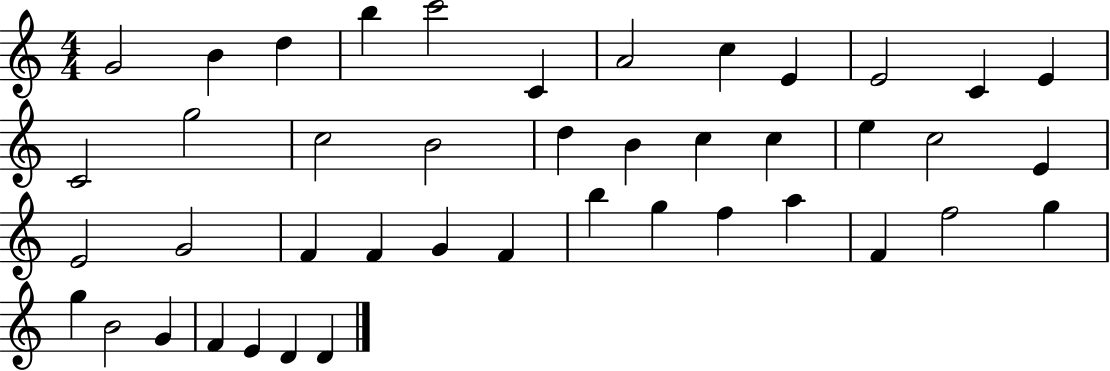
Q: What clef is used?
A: treble